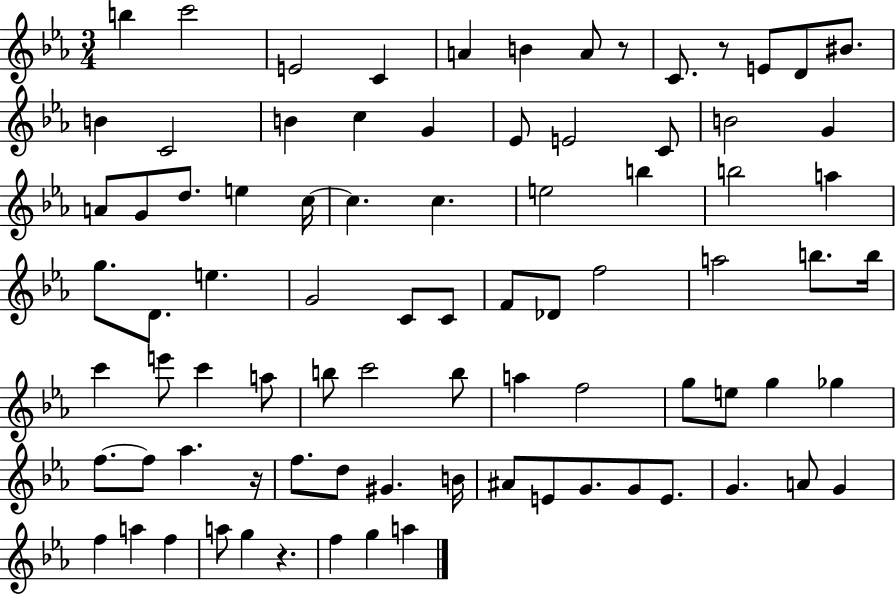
B5/q C6/h E4/h C4/q A4/q B4/q A4/e R/e C4/e. R/e E4/e D4/e B#4/e. B4/q C4/h B4/q C5/q G4/q Eb4/e E4/h C4/e B4/h G4/q A4/e G4/e D5/e. E5/q C5/s C5/q. C5/q. E5/h B5/q B5/h A5/q G5/e. D4/e. E5/q. G4/h C4/e C4/e F4/e Db4/e F5/h A5/h B5/e. B5/s C6/q E6/e C6/q A5/e B5/e C6/h B5/e A5/q F5/h G5/e E5/e G5/q Gb5/q F5/e. F5/e Ab5/q. R/s F5/e. D5/e G#4/q. B4/s A#4/e E4/e G4/e. G4/e E4/e. G4/q. A4/e G4/q F5/q A5/q F5/q A5/e G5/q R/q. F5/q G5/q A5/q